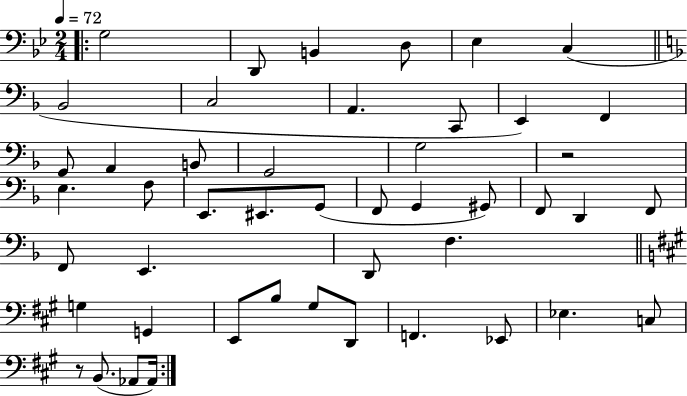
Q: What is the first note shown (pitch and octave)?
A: G3